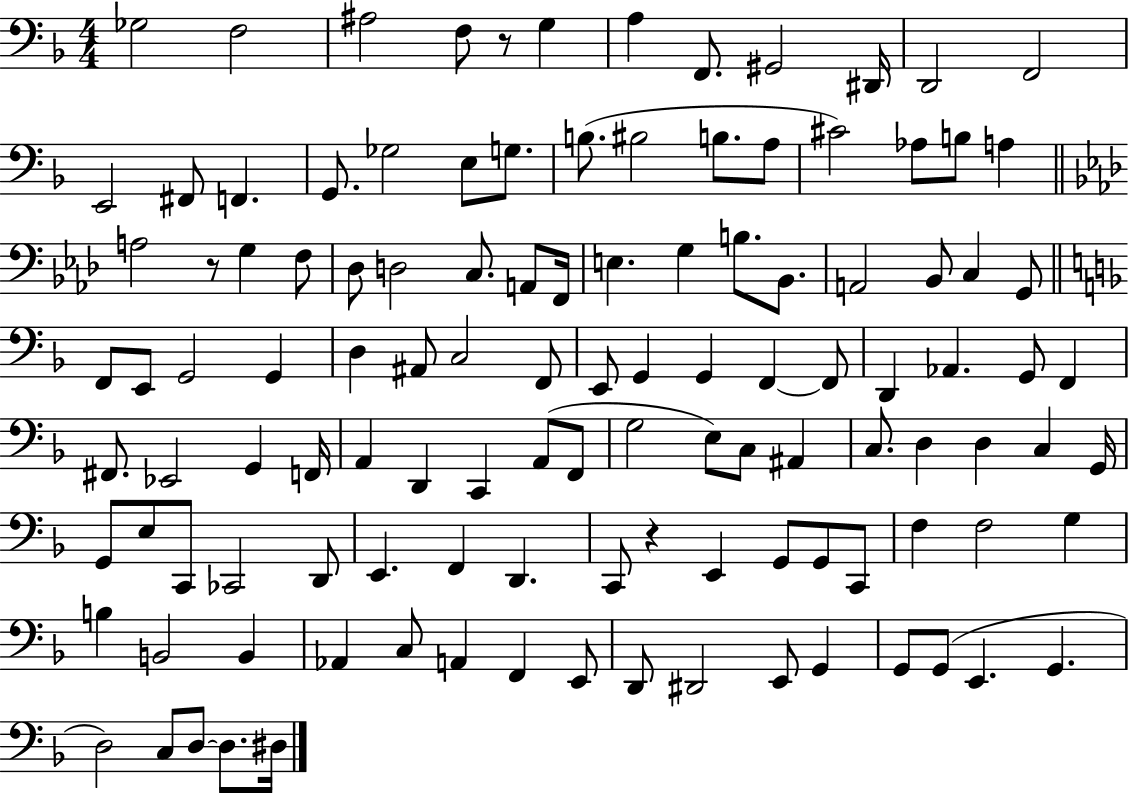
{
  \clef bass
  \numericTimeSignature
  \time 4/4
  \key f \major
  ges2 f2 | ais2 f8 r8 g4 | a4 f,8. gis,2 dis,16 | d,2 f,2 | \break e,2 fis,8 f,4. | g,8. ges2 e8 g8. | b8.( bis2 b8. a8 | cis'2) aes8 b8 a4 | \break \bar "||" \break \key aes \major a2 r8 g4 f8 | des8 d2 c8. a,8 f,16 | e4. g4 b8. bes,8. | a,2 bes,8 c4 g,8 | \break \bar "||" \break \key f \major f,8 e,8 g,2 g,4 | d4 ais,8 c2 f,8 | e,8 g,4 g,4 f,4~ f,8 | d,4 aes,4. g,8 f,4 | \break fis,8. ees,2 g,4 f,16 | a,4 d,4 c,4 a,8( f,8 | g2 e8) c8 ais,4 | c8. d4 d4 c4 g,16 | \break g,8 e8 c,8 ces,2 d,8 | e,4. f,4 d,4. | c,8 r4 e,4 g,8 g,8 c,8 | f4 f2 g4 | \break b4 b,2 b,4 | aes,4 c8 a,4 f,4 e,8 | d,8 dis,2 e,8 g,4 | g,8 g,8( e,4. g,4. | \break d2) c8 d8~ d8. dis16 | \bar "|."
}